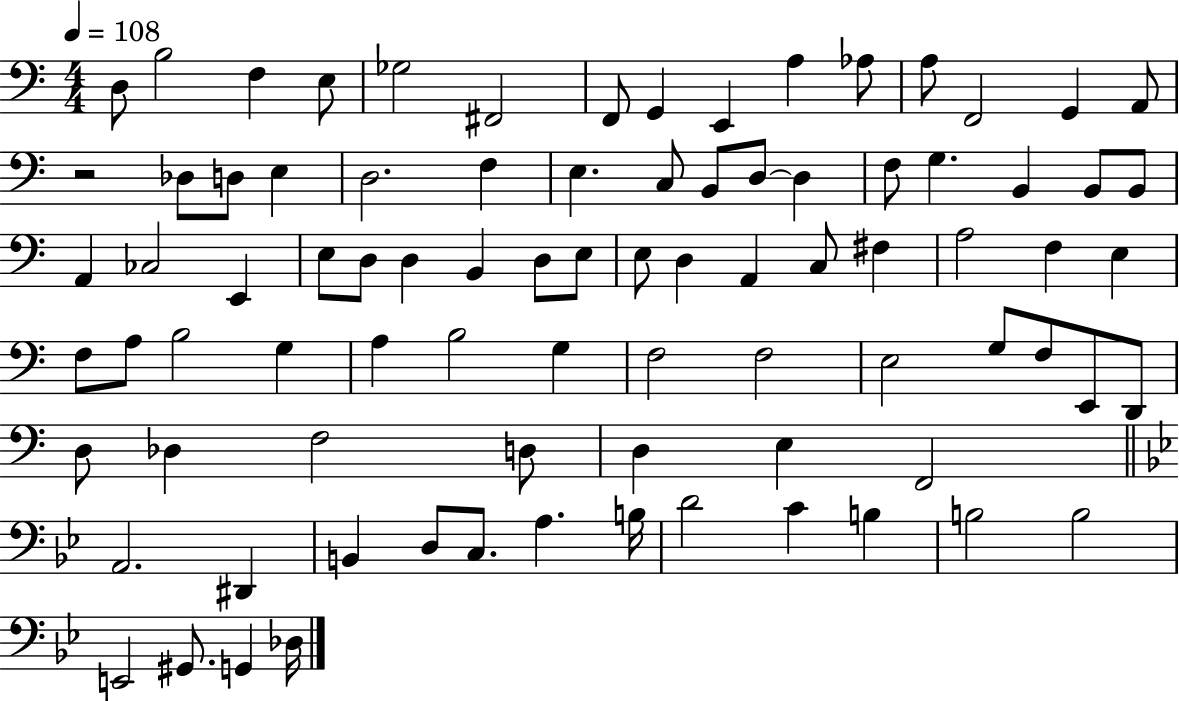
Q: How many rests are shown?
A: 1